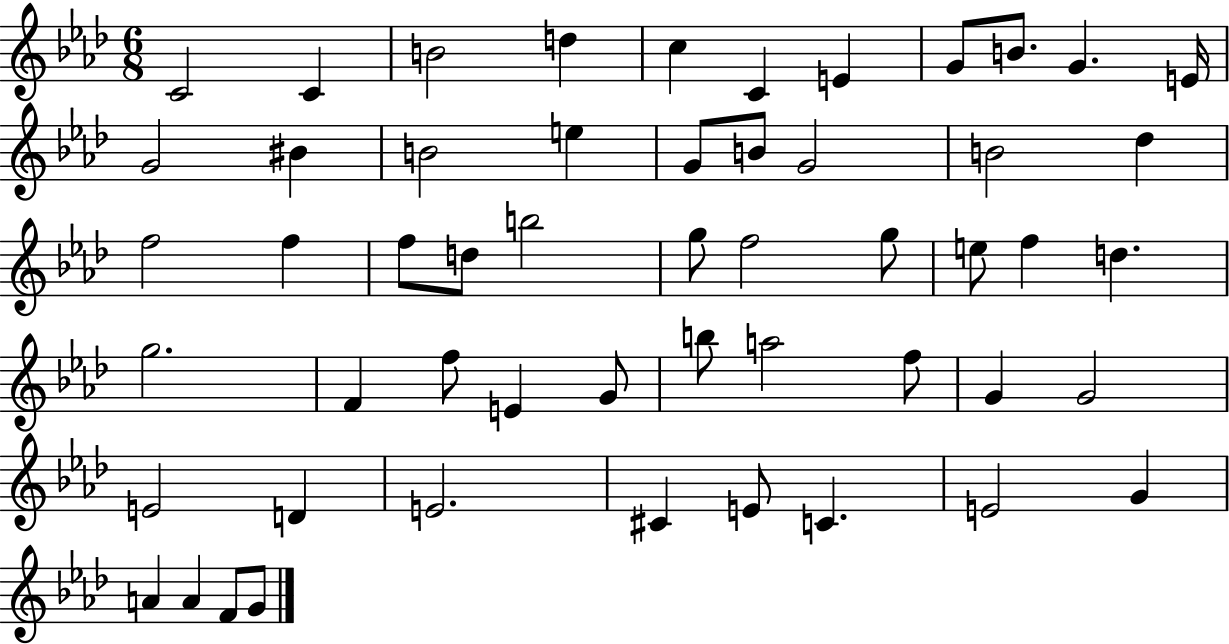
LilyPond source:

{
  \clef treble
  \numericTimeSignature
  \time 6/8
  \key aes \major
  c'2 c'4 | b'2 d''4 | c''4 c'4 e'4 | g'8 b'8. g'4. e'16 | \break g'2 bis'4 | b'2 e''4 | g'8 b'8 g'2 | b'2 des''4 | \break f''2 f''4 | f''8 d''8 b''2 | g''8 f''2 g''8 | e''8 f''4 d''4. | \break g''2. | f'4 f''8 e'4 g'8 | b''8 a''2 f''8 | g'4 g'2 | \break e'2 d'4 | e'2. | cis'4 e'8 c'4. | e'2 g'4 | \break a'4 a'4 f'8 g'8 | \bar "|."
}